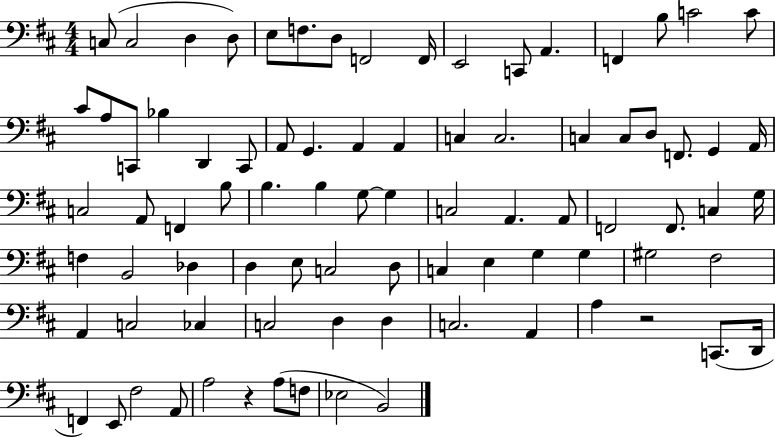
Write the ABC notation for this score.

X:1
T:
M:4/4
L:1/8
K:D clef=bass
(=C, =C,4 D,2 D,) | E, =F,3/2 D, =F,,4 =F,,/2 | E,,4 =C,, A,,3 | =F,,2 B, =C4 =C |
C A, =C,, _B,2 D,,2 =C,, | A,, G,,3 A,,2 A,,2 | =C,2 =C,6 | =C,2 =C, D, =F,,3/2 G,,2 A,,/2 |
=C,4 A,, =F,,2 B, | B,3 B,2 G,- G,2 | =C,4 A,,3 A,, | =F,,4 =F,,3/2 =C,2 G,/2 |
=F,2 B,,4 _D,2 | D,2 E, =C,4 D, | =C,2 E,2 G,2 G,2 | ^G,4 F,4 |
A,,2 =C,4 _C,2 | =C,4 D,2 D,2 | =C,6 A,,2 | A,2 z4 (=C,,3/2 D,,/2 |
=F,,2) E,, ^F,4 A,, | A,4 z2 (A, =F, | _E,4 B,,4) |]